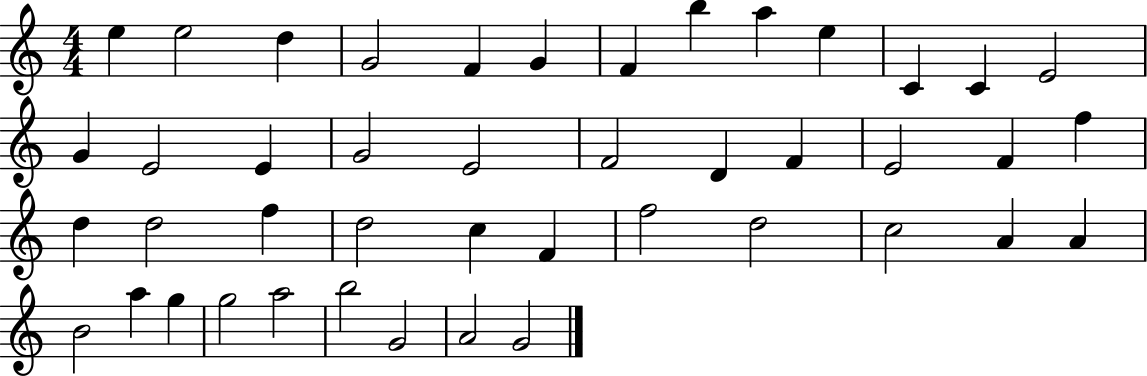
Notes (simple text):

E5/q E5/h D5/q G4/h F4/q G4/q F4/q B5/q A5/q E5/q C4/q C4/q E4/h G4/q E4/h E4/q G4/h E4/h F4/h D4/q F4/q E4/h F4/q F5/q D5/q D5/h F5/q D5/h C5/q F4/q F5/h D5/h C5/h A4/q A4/q B4/h A5/q G5/q G5/h A5/h B5/h G4/h A4/h G4/h